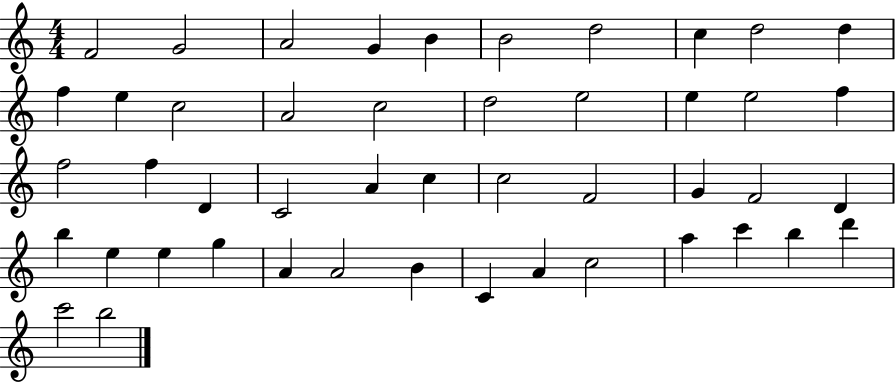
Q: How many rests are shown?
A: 0